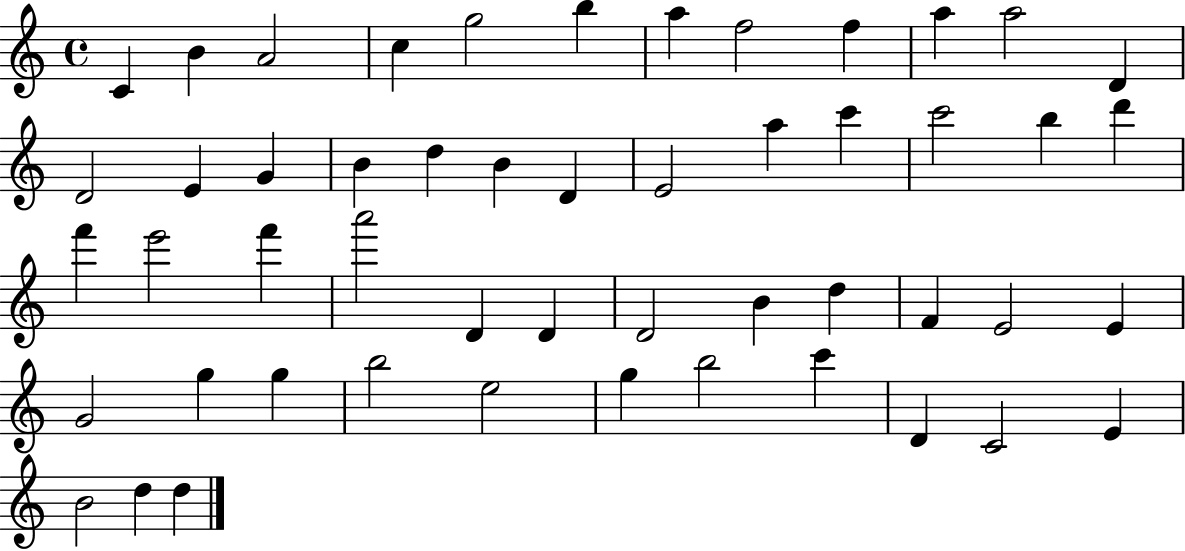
C4/q B4/q A4/h C5/q G5/h B5/q A5/q F5/h F5/q A5/q A5/h D4/q D4/h E4/q G4/q B4/q D5/q B4/q D4/q E4/h A5/q C6/q C6/h B5/q D6/q F6/q E6/h F6/q A6/h D4/q D4/q D4/h B4/q D5/q F4/q E4/h E4/q G4/h G5/q G5/q B5/h E5/h G5/q B5/h C6/q D4/q C4/h E4/q B4/h D5/q D5/q